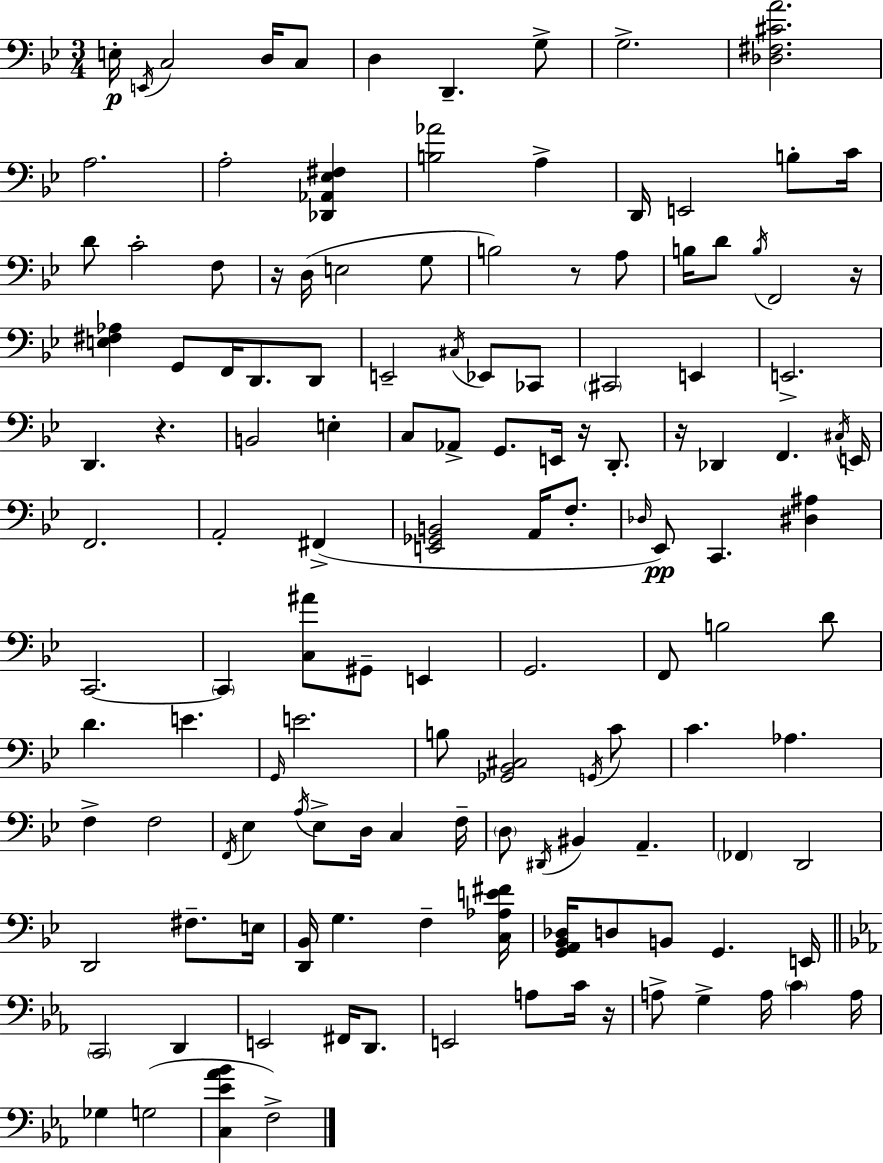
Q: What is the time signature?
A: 3/4